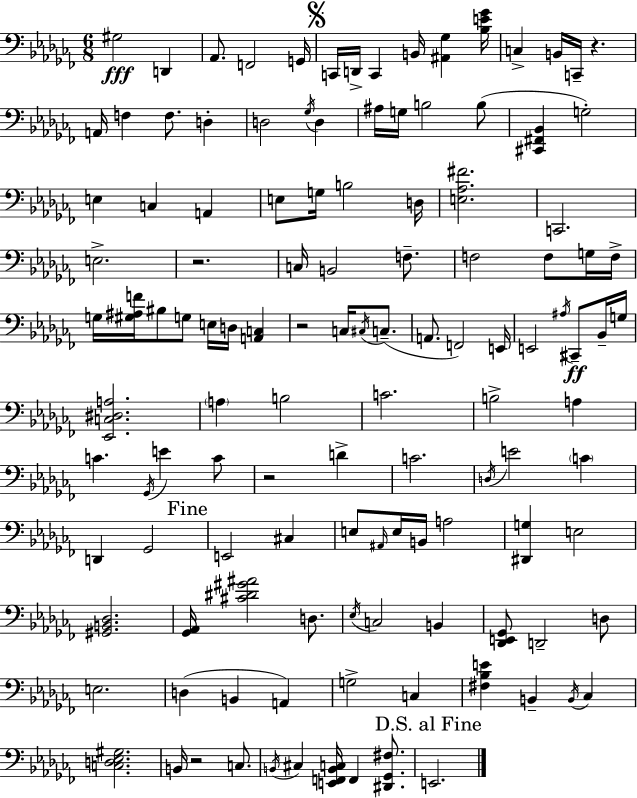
G#3/h D2/q Ab2/e. F2/h G2/s C2/s D2/s C2/q B2/s [A#2,Gb3]/q [Bb3,E4,Gb4]/s C3/q B2/s C2/s R/q. A2/s F3/q F3/e. D3/q D3/h {Gb3/s} D3/q A#3/s G3/s B3/h B3/e [C#2,F#2,Bb2]/q G3/h E3/q C3/q A2/q E3/e G3/s B3/h D3/s [E3,Ab3,F#4]/h. C2/h. E3/h. R/h. C3/s B2/h F3/e. F3/h F3/e G3/s F3/s G3/s [G#3,A#3,F4]/s B#3/e G3/e E3/s D3/s [A2,C3]/q R/h C3/s {C#3/s} C3/e. A2/e. F2/h E2/s E2/h {A#3/s} C#2/e Bb2/s G3/s [Eb2,C3,D#3,A3]/h. A3/q B3/h C4/h. B3/h A3/q C4/q. {Gb2/s} E4/q C4/e R/h D4/q C4/h. {D3/s} E4/h C4/q D2/q Gb2/h E2/h C#3/q E3/e {A#2/s} E3/s B2/s A3/h [D#2,G3]/q E3/h [G#2,B2,Db3]/h. [Gb2,Ab2]/s [C#4,D#4,G#4,A#4]/h D3/e. {Eb3/s} C3/h B2/q [Db2,E2,Gb2]/e D2/h D3/e E3/h. D3/q B2/q A2/q G3/h C3/q [F#3,Bb3,E4]/q B2/q {B2/s} Cb3/q [C3,D3,Eb3,G#3]/h. B2/s R/h C3/e. {B2/s} C#3/q [E2,F2,B2,C3]/s F2/q [D#2,Gb2,F#3]/e. E2/h.